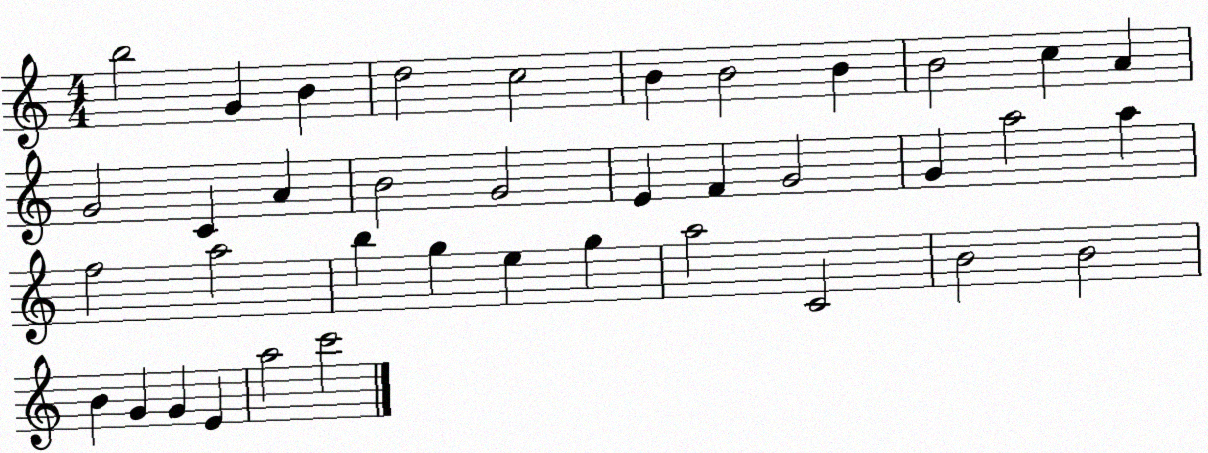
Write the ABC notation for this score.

X:1
T:
M:4/4
L:1/8
K:C
b4 G2 B2 | d4 c4 | B2 B4 B2 | B4 c2 A2 |
G4 C2 A2 | B4 G4 | E2 F2 G4 | G2 a4 a2 |
f4 a4 | b2 g2 e2 g2 | a4 C4 | B4 B4 |
B2 G2 G2 E2 | a4 c'4 |]